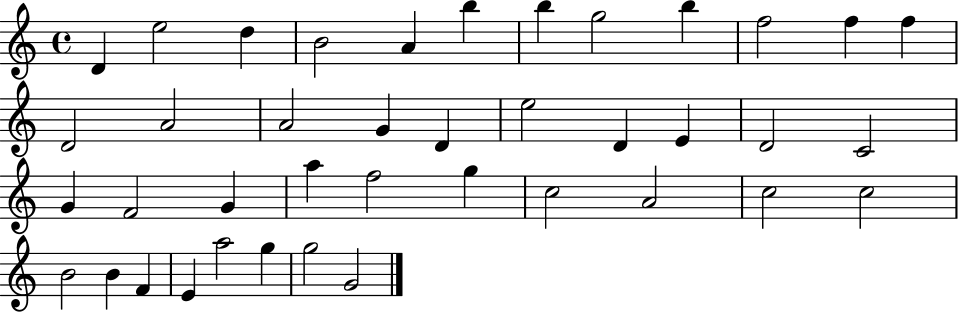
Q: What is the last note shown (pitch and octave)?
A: G4